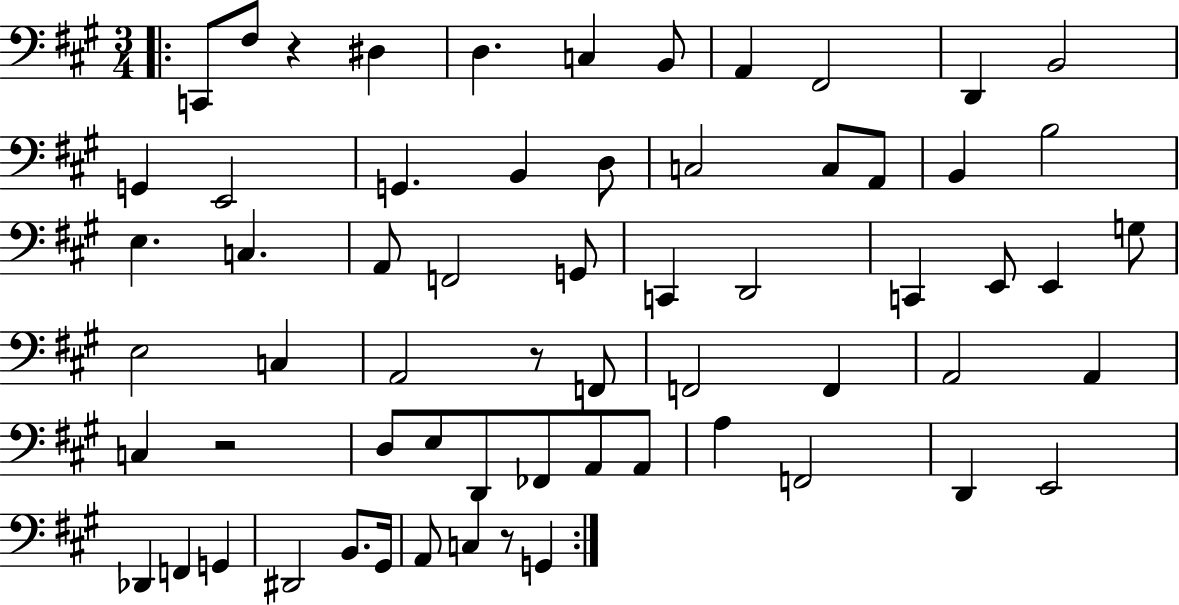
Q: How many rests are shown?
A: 4